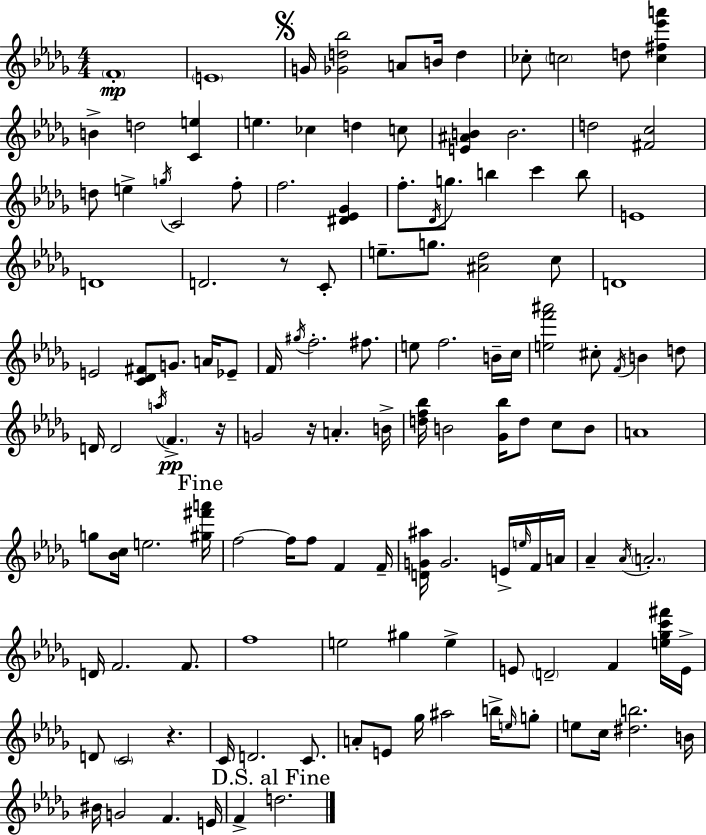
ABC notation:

X:1
T:
M:4/4
L:1/8
K:Bbm
!mp!.F8 | =E8 !segno!| =G/2 [_G=db]4 =A =B/2 =d2 | ._c =c4 =d [=c^fe'=a']2 |
!accent!=B2 =d4 [C=e]2 | =e3 _c2 =d2 =c | [=E^A=B]2 =B6 | =d4 [^Fc]4 |
=d !accent!=e2 {/=g/2} C4 .f | f6 [^DEG]2 | .f3/2 {/D/2} =g3/2 =b2 c'2 =b | =E8 |
=D8 | =D6 z .C | !tenuto!=e3/2 =g3/2 [^Ad]4 c | =D8 |
=E4 [CD^F] =G3/2 =A/2 !tenuto!_E | F/2 {/^g/2} .f6 ^f3/2 | =e f6 !tenuto!=B/2 c/2 | [=ef'^a']4 .^c {/F/2} =B2 =d |
=D/2 =D4 {/=a/2} !pp!!accent!F3 z/2 | =G4 z/2 .=A3 !accent!=B/2 | [=dfb]/2 =B4 [G_b]/2 =d c =B | =A8 |
=g [Bc]/2 =e6 [^g^f'=a']/2 "^Fine"| f4- f/2 f F2 !tenuto!F/2 | [=D=G^a]/2 =G6 !accent!=E/2 {=e/2} F/2 =A/2 | !tenuto!A2 {/A/2} .=A6 |
=D/2 F6 F3/2 | f8 | =e4 ^g2 !accent!=e2 | =E !tenuto!=D4 F2 [=egc'^f']/2 !accent!=E/2 |
=D C4 z3 | C/2 =D6 C3/2 | .=A =E g/2 ^a4 !accent!=b/2 {=e/2} .=g | =e c/2 [^d=b]6 =B/2 |
^B/2 =G4 F3 =E/2 | !accent!F2 =d6 "^D.S. al Fine"|]